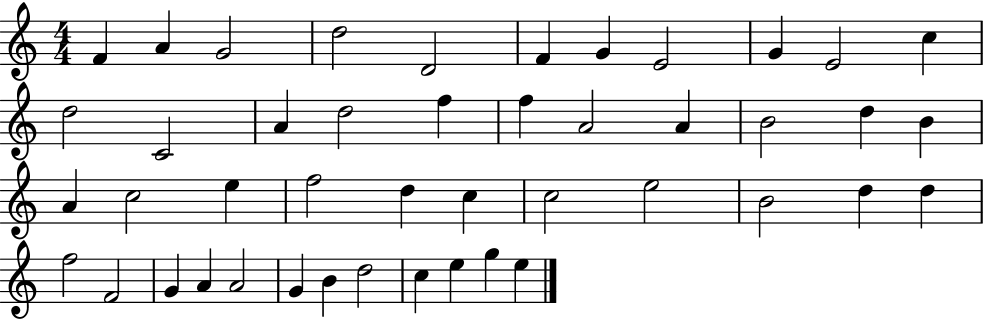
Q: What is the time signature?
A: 4/4